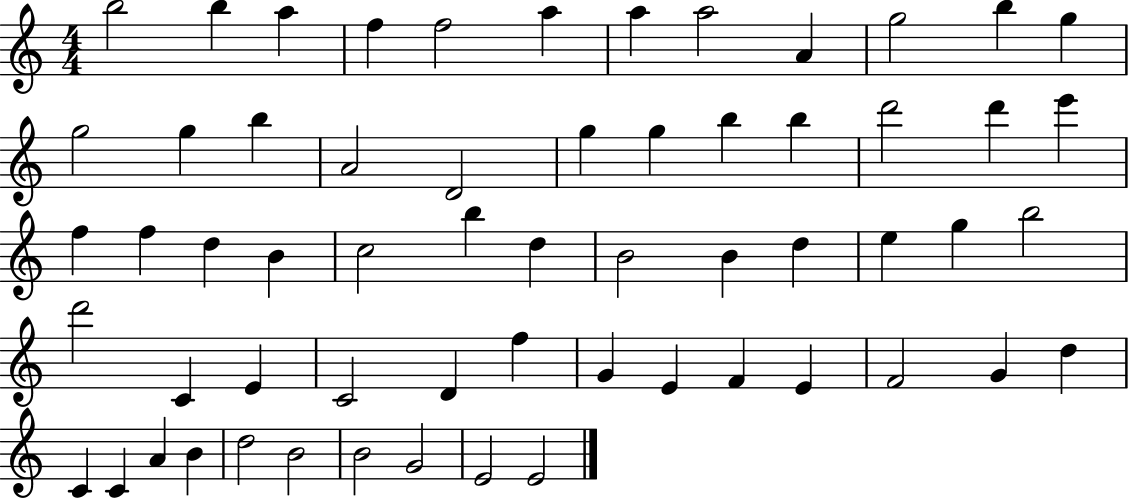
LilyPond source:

{
  \clef treble
  \numericTimeSignature
  \time 4/4
  \key c \major
  b''2 b''4 a''4 | f''4 f''2 a''4 | a''4 a''2 a'4 | g''2 b''4 g''4 | \break g''2 g''4 b''4 | a'2 d'2 | g''4 g''4 b''4 b''4 | d'''2 d'''4 e'''4 | \break f''4 f''4 d''4 b'4 | c''2 b''4 d''4 | b'2 b'4 d''4 | e''4 g''4 b''2 | \break d'''2 c'4 e'4 | c'2 d'4 f''4 | g'4 e'4 f'4 e'4 | f'2 g'4 d''4 | \break c'4 c'4 a'4 b'4 | d''2 b'2 | b'2 g'2 | e'2 e'2 | \break \bar "|."
}